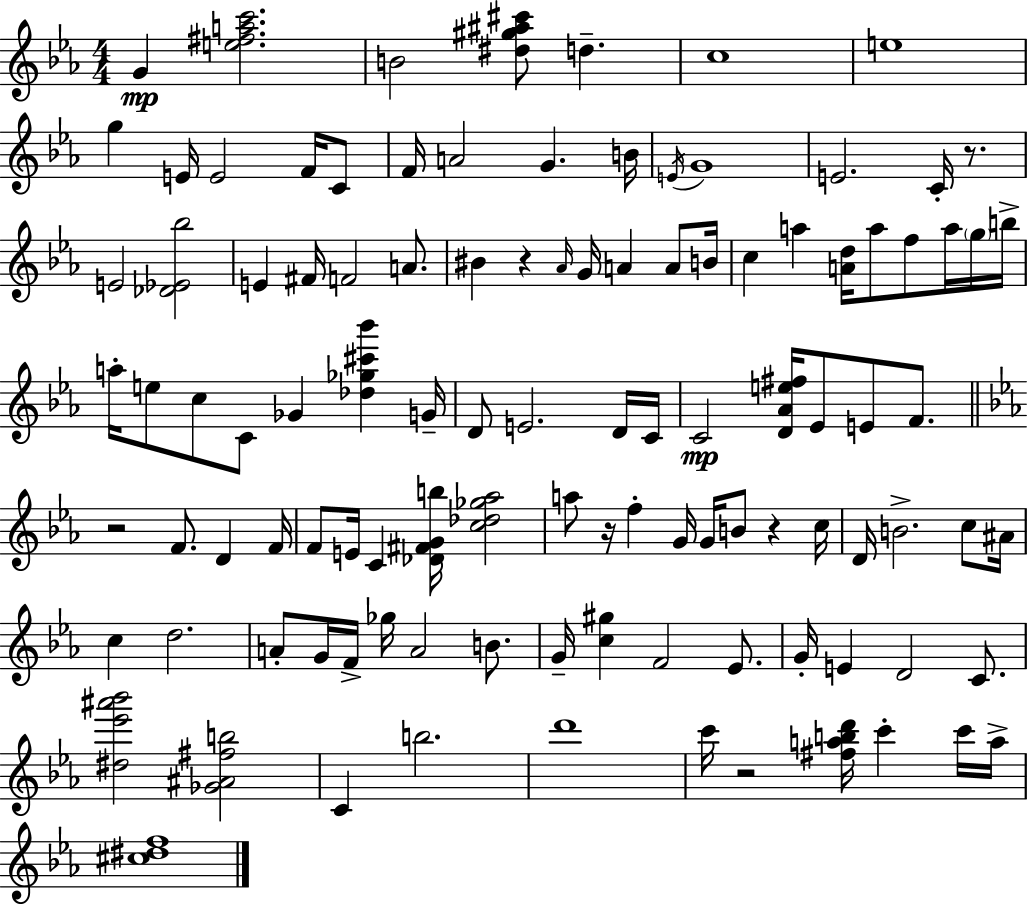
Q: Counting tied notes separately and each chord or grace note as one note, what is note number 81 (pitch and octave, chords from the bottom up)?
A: A4